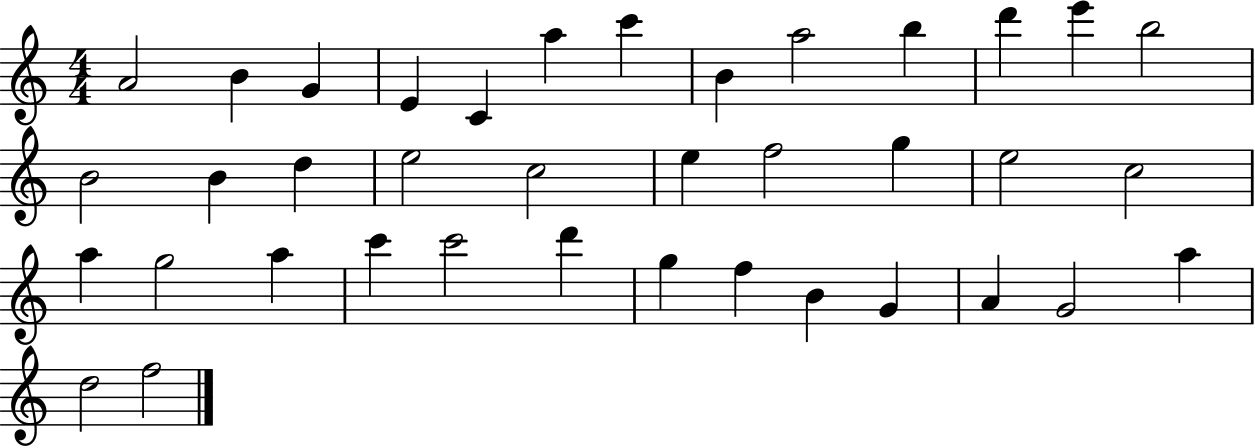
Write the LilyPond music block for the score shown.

{
  \clef treble
  \numericTimeSignature
  \time 4/4
  \key c \major
  a'2 b'4 g'4 | e'4 c'4 a''4 c'''4 | b'4 a''2 b''4 | d'''4 e'''4 b''2 | \break b'2 b'4 d''4 | e''2 c''2 | e''4 f''2 g''4 | e''2 c''2 | \break a''4 g''2 a''4 | c'''4 c'''2 d'''4 | g''4 f''4 b'4 g'4 | a'4 g'2 a''4 | \break d''2 f''2 | \bar "|."
}